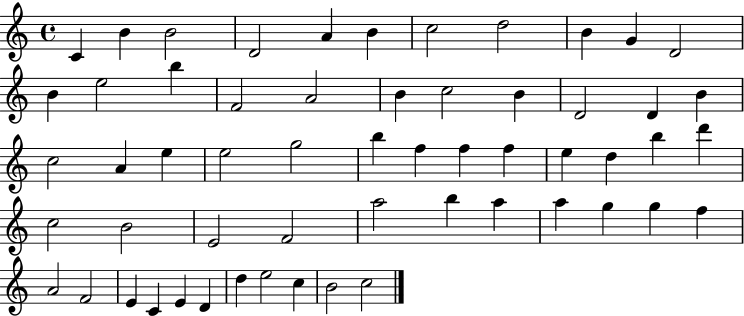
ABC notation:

X:1
T:
M:C
L:1/8
K:C
C2 B2 B4 | D4 A2 B2 | c4 d4 | B2 G2 D4 |
B2 e4 b2 | F4 A4 | B2 c4 B2 | D4 D2 B2 |
c4 A2 e2 | e4 g4 | b2 f2 f2 f2 | e2 d2 b2 d'2 |
c4 B4 | E4 F4 | a4 b2 a2 | a2 g2 g2 f2 |
A4 F4 | E2 C2 E2 D2 | d2 e4 c2 | B4 c4 |]